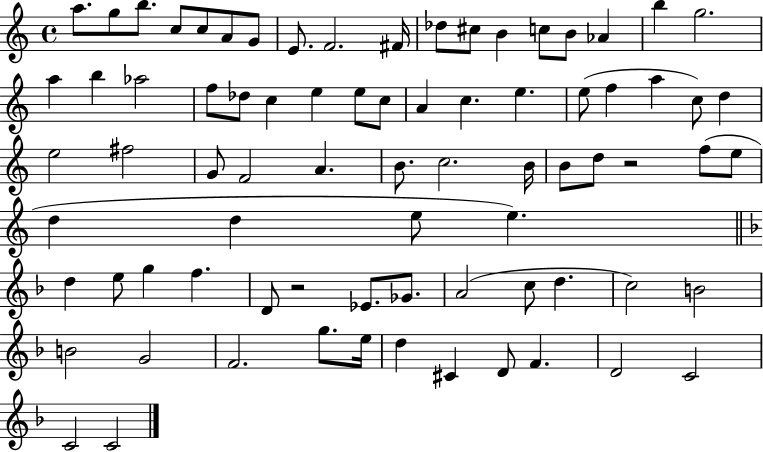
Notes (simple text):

A5/e. G5/e B5/e. C5/e C5/e A4/e G4/e E4/e. F4/h. F#4/s Db5/e C#5/e B4/q C5/e B4/e Ab4/q B5/q G5/h. A5/q B5/q Ab5/h F5/e Db5/e C5/q E5/q E5/e C5/e A4/q C5/q. E5/q. E5/e F5/q A5/q C5/e D5/q E5/h F#5/h G4/e F4/h A4/q. B4/e. C5/h. B4/s B4/e D5/e R/h F5/e E5/e D5/q D5/q E5/e E5/q. D5/q E5/e G5/q F5/q. D4/e R/h Eb4/e. Gb4/e. A4/h C5/e D5/q. C5/h B4/h B4/h G4/h F4/h. G5/e. E5/s D5/q C#4/q D4/e F4/q. D4/h C4/h C4/h C4/h